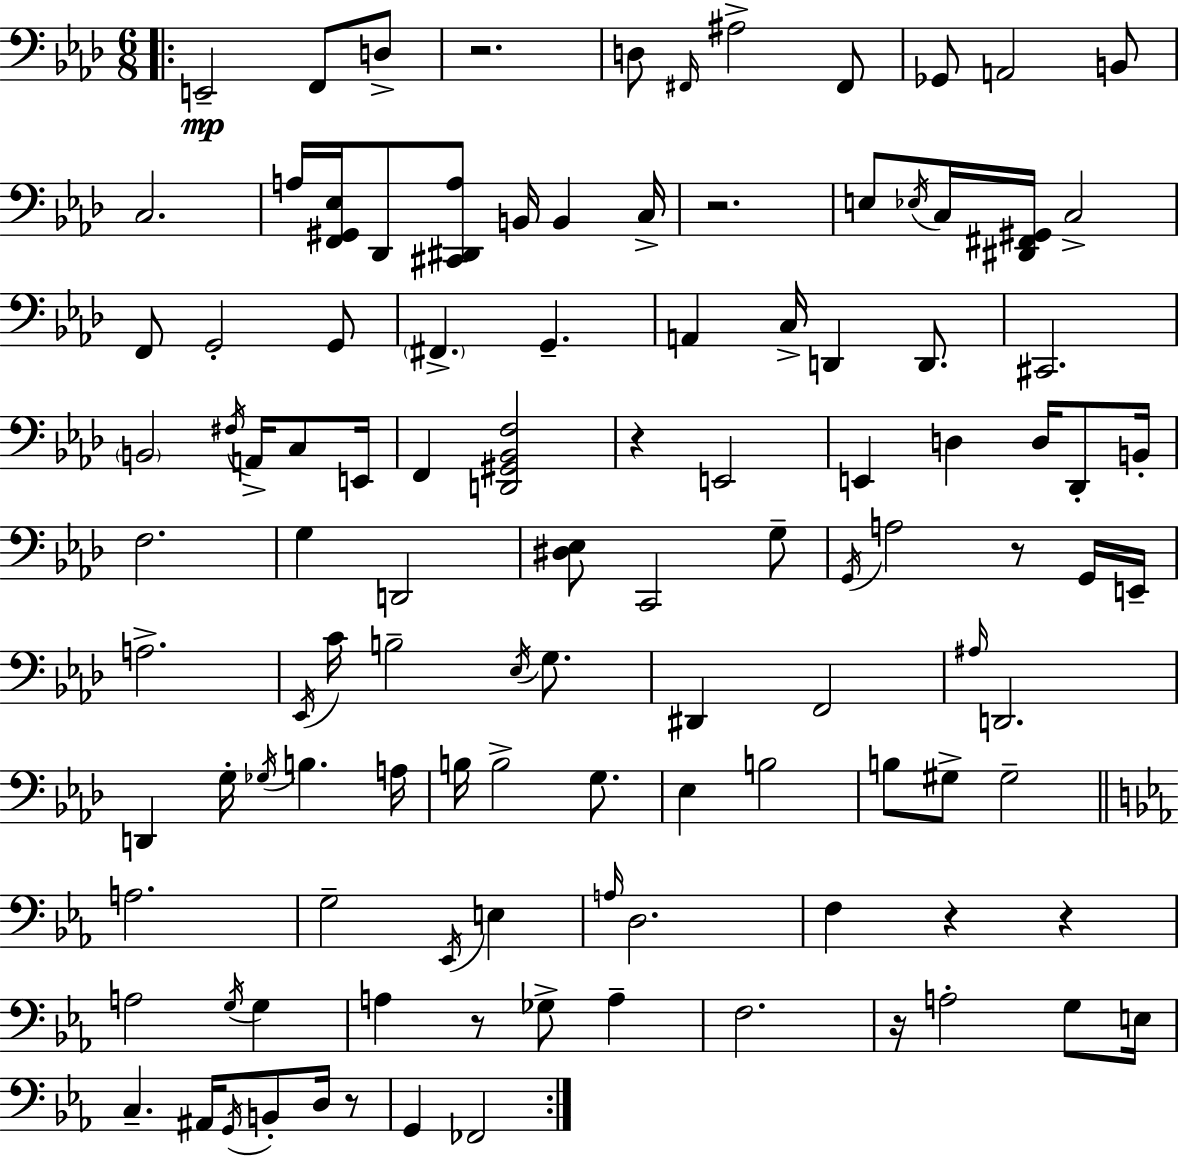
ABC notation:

X:1
T:
M:6/8
L:1/8
K:Fm clef=bass
|: !mp!!tenuto!=E,,4 F,, !accent!=D, | z6 | =D, {^F,,/2} !accent!^A,4 ^F,, | _G,, =A,,4 =B,, |
C,6 | =A,/2 [F,,^G,,E,]/2 D,, [^C,,^D,,=A,] =B,,/2 =B,,2 !accent!=C,/2 | z6 | =E, {/_E,/2} C,/2 [^D,,^F,,^G,,]/2 !accent!C,4 |
F,, .G,,4 G,, | !accent!^F,,3 !tenuto!G,,3 | =A,,2 !accent!C,/2 =D,,2 =D,,3/2 | ^C,,6 |
=B,,4 {/^F,/2} !accent!=A,,/2 C, =E,,/2 | F,,2 [=D,,^G,,B,,F,]4 | z2 =E,,4 | =E,,2 =D,2 =D,/2 ._D,, .=B,,/2 |
F,6 | G,2 =D,,4 | [^D,E,] C,,4 !tenuto!G, | {/G,,/2} =A,4 z G,,/2 !tenuto!=E,,/2 |
!accent!=A,6 | {/E,,/2} C/2 !tenuto!=B,4 {/E,/2} G,3/2 | ^D,,2 F,,4 | {^A,/2} =D,,6 |
=D,,2 .G,/2 {/_G,/2} =B,3 =A,/2 | =B,/2 !accent!=B,4 G,3/2 | E,2 =B,4 | =B, !accent!^G, !tenuto!^G,4 ||
K:Eb clef=bass
=A,6 | !tenuto!G,4 {/E,,/2} =E,2 | {=A,/2} D,6 | F,2 z2 z2 |
=A,4 {/G,/2} G,2 | =A,2 z !accent!_G, !tenuto!=A,2 | F,6 | z/2 .=A,4 G, =E,/2 |
!tenuto!C,3 ^A,,/2 {/G,,/2} .=B,, D,/2 z | G,,2 _F,,4 :|